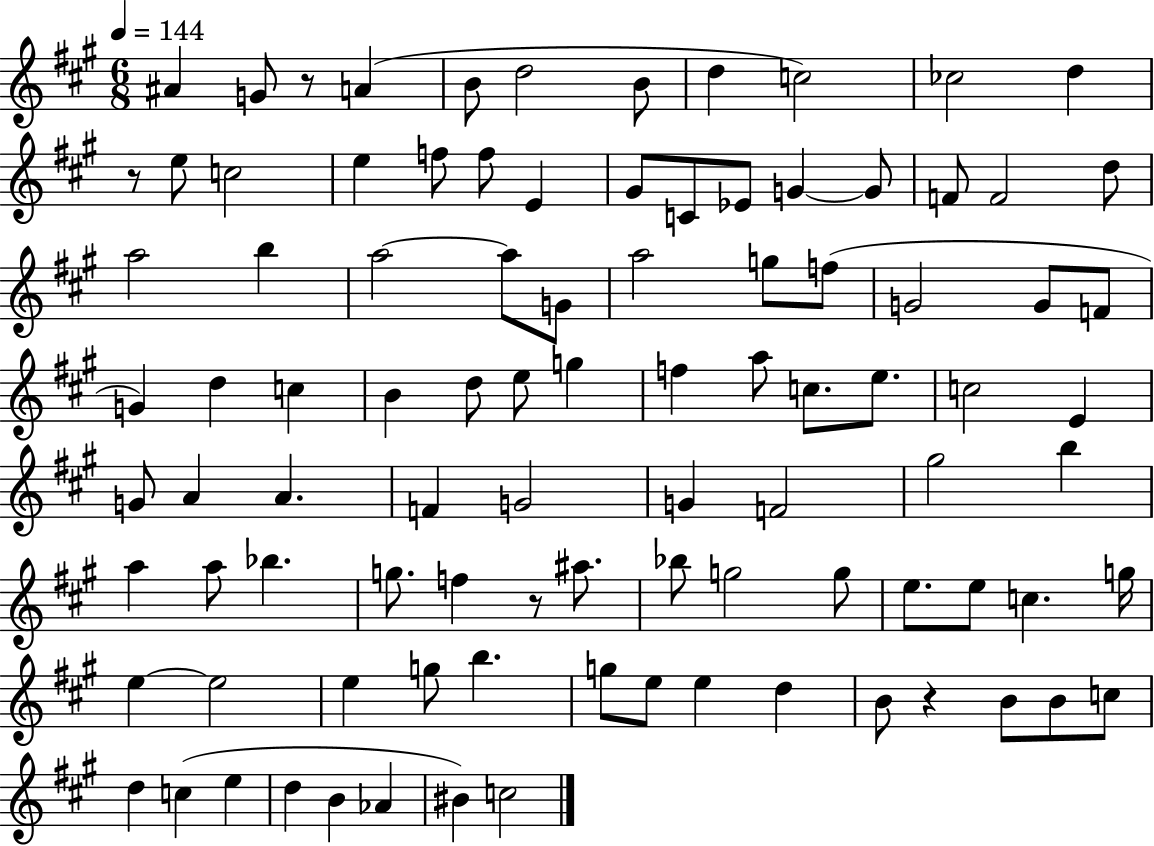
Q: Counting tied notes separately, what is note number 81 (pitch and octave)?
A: B4